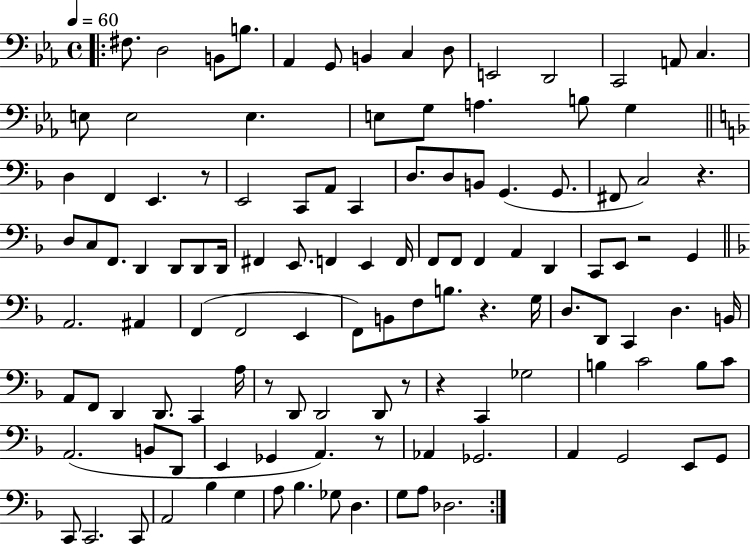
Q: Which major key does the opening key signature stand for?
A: Eb major